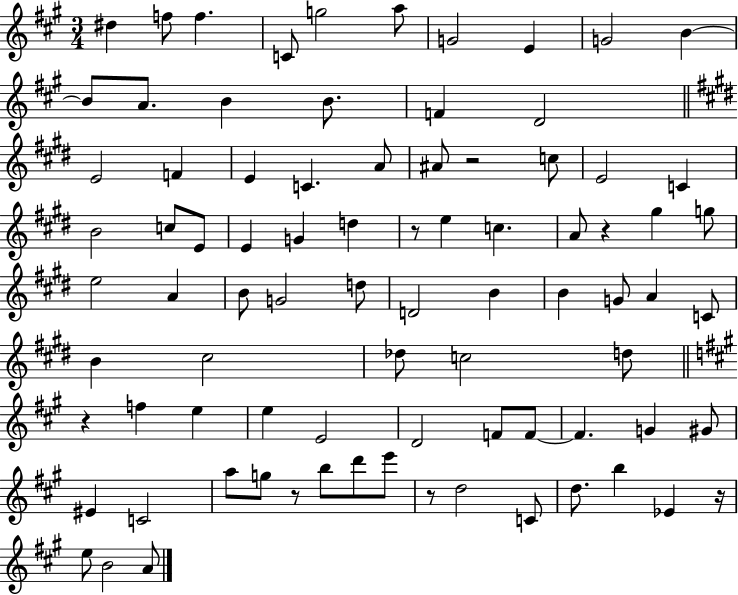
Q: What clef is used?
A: treble